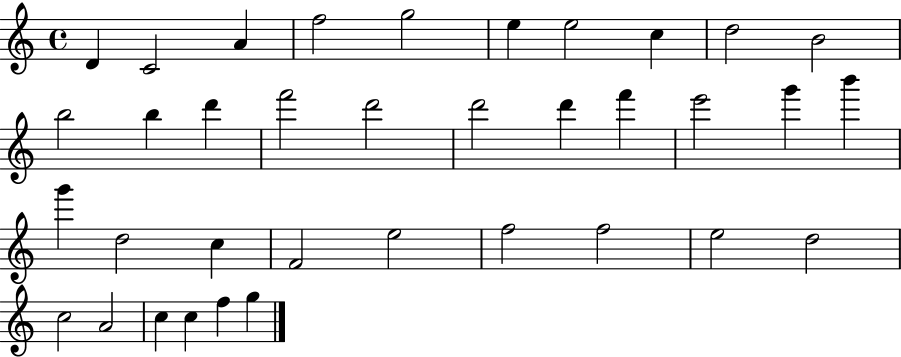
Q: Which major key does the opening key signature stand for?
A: C major